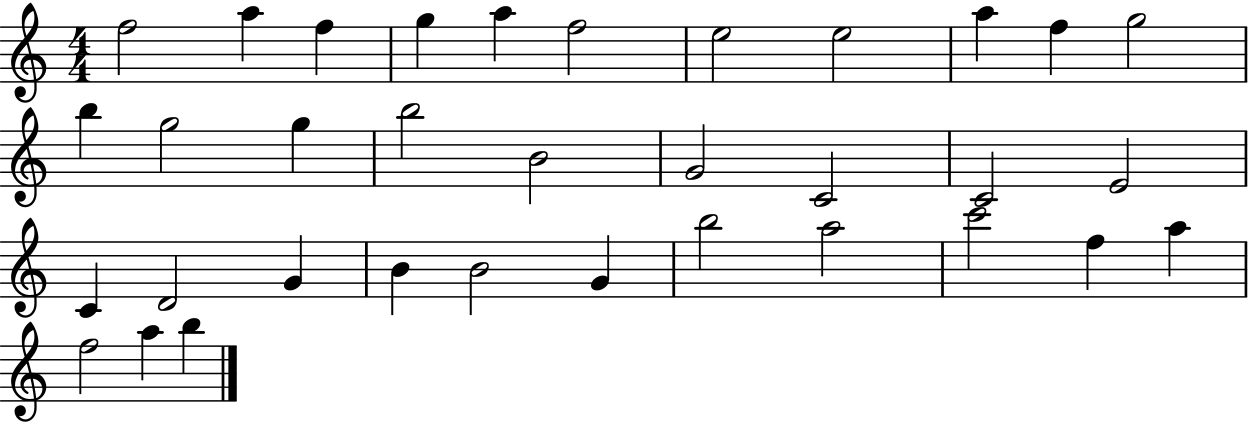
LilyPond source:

{
  \clef treble
  \numericTimeSignature
  \time 4/4
  \key c \major
  f''2 a''4 f''4 | g''4 a''4 f''2 | e''2 e''2 | a''4 f''4 g''2 | \break b''4 g''2 g''4 | b''2 b'2 | g'2 c'2 | c'2 e'2 | \break c'4 d'2 g'4 | b'4 b'2 g'4 | b''2 a''2 | c'''2 f''4 a''4 | \break f''2 a''4 b''4 | \bar "|."
}